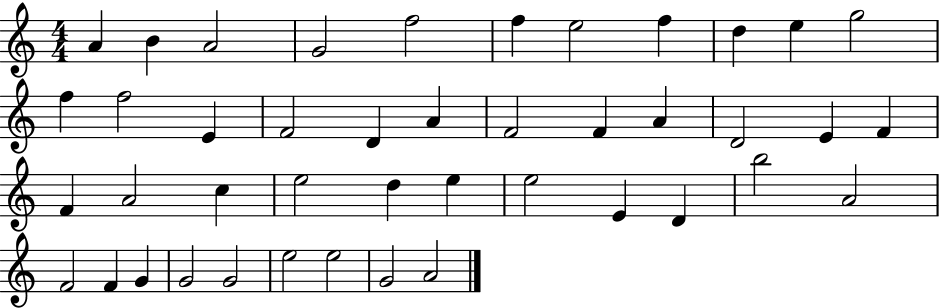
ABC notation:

X:1
T:
M:4/4
L:1/8
K:C
A2 B2 A4 | G4 f4 | f2 e4 f2 | d2 e2 g4 |
f2 f4 E2 | F4 D2 A2 | F4 F2 A2 | D4 E2 F2 |
F2 A4 c2 | e4 d2 e2 | e4 E2 D2 | b4 A4 |
F4 F2 G2 | G4 G4 | e4 e4 | G4 A4 |]